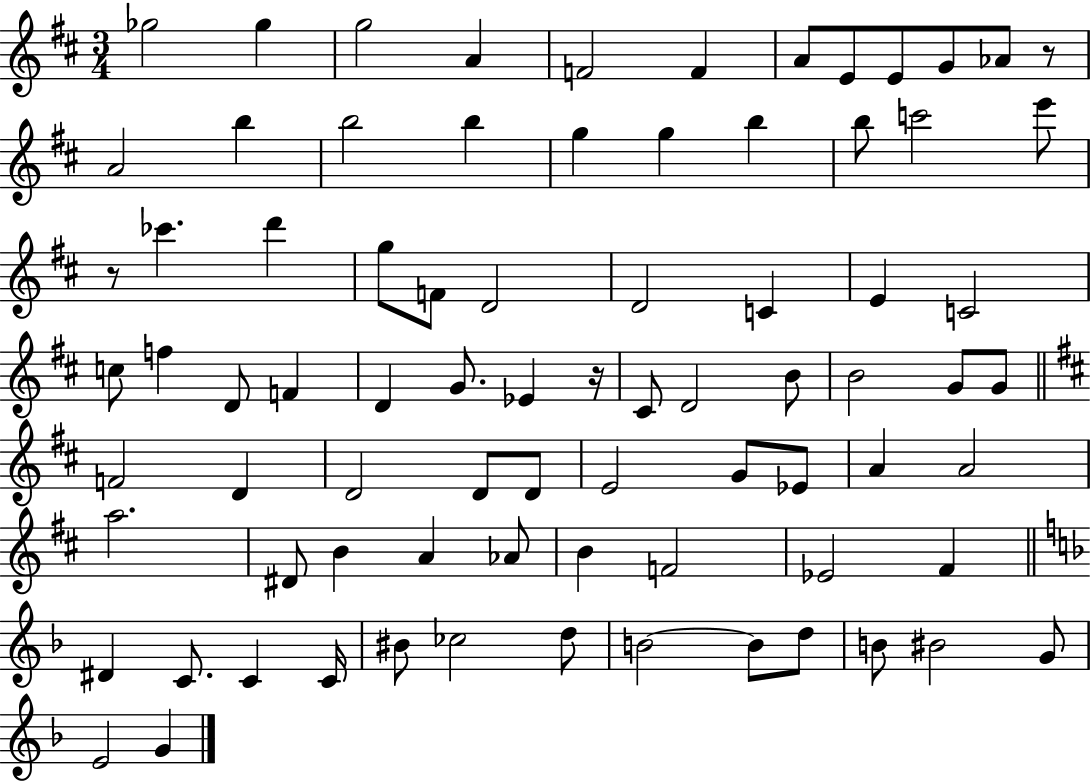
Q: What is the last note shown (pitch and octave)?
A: G4